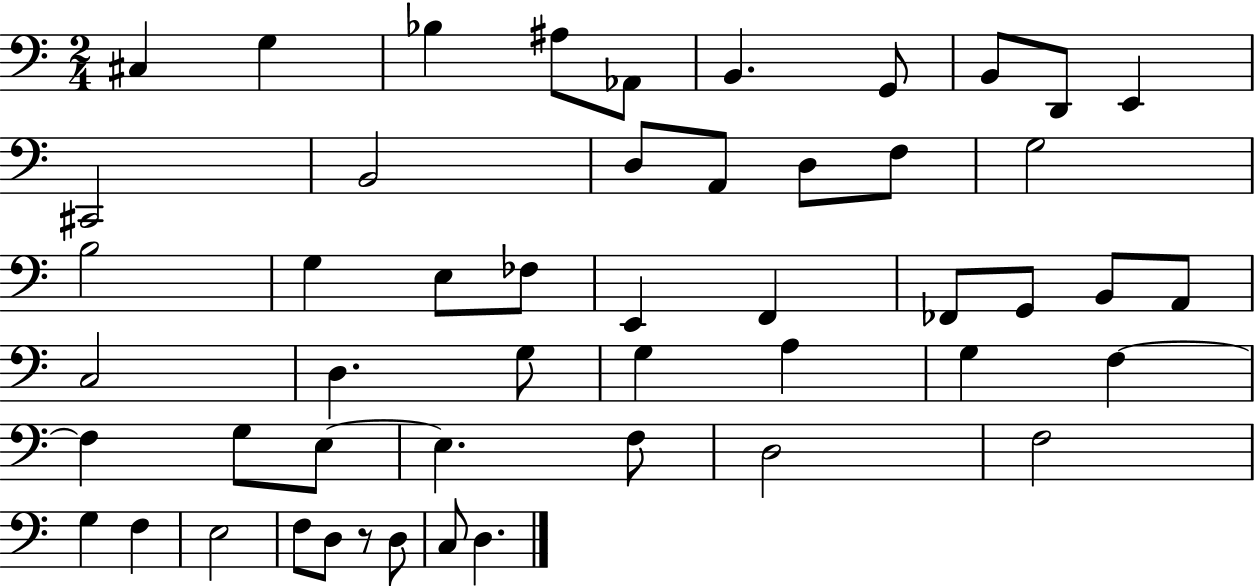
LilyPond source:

{
  \clef bass
  \numericTimeSignature
  \time 2/4
  \key c \major
  cis4 g4 | bes4 ais8 aes,8 | b,4. g,8 | b,8 d,8 e,4 | \break cis,2 | b,2 | d8 a,8 d8 f8 | g2 | \break b2 | g4 e8 fes8 | e,4 f,4 | fes,8 g,8 b,8 a,8 | \break c2 | d4. g8 | g4 a4 | g4 f4~ | \break f4 g8 e8~ | e4. f8 | d2 | f2 | \break g4 f4 | e2 | f8 d8 r8 d8 | c8 d4. | \break \bar "|."
}